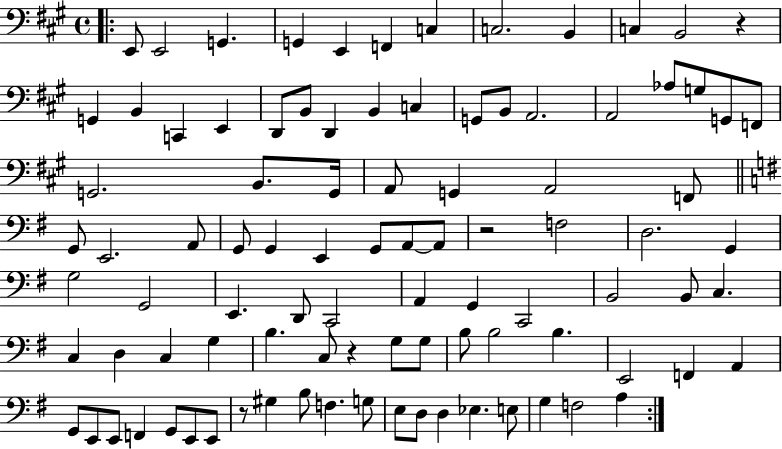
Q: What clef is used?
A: bass